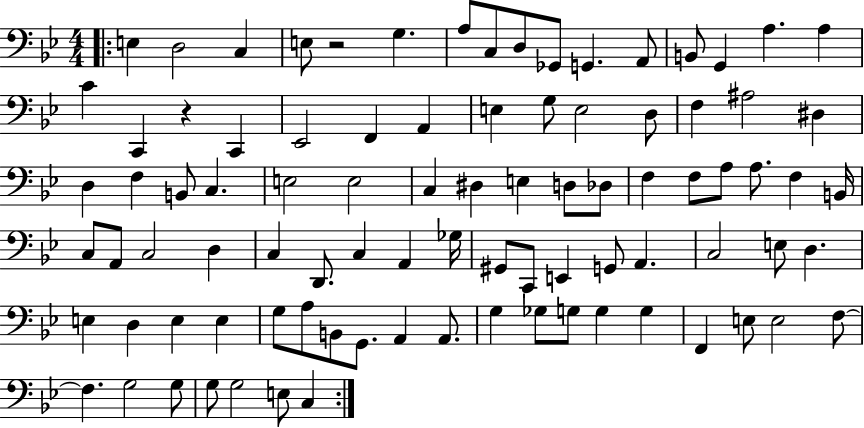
E3/q D3/h C3/q E3/e R/h G3/q. A3/e C3/e D3/e Gb2/e G2/q. A2/e B2/e G2/q A3/q. A3/q C4/q C2/q R/q C2/q Eb2/h F2/q A2/q E3/q G3/e E3/h D3/e F3/q A#3/h D#3/q D3/q F3/q B2/e C3/q. E3/h E3/h C3/q D#3/q E3/q D3/e Db3/e F3/q F3/e A3/e A3/e. F3/q B2/s C3/e A2/e C3/h D3/q C3/q D2/e. C3/q A2/q Gb3/s G#2/e C2/e E2/q G2/e A2/q. C3/h E3/e D3/q. E3/q D3/q E3/q E3/q G3/e A3/e B2/e G2/e. A2/q A2/e. G3/q Gb3/e G3/e G3/q G3/q F2/q E3/e E3/h F3/e F3/q. G3/h G3/e G3/e G3/h E3/e C3/q